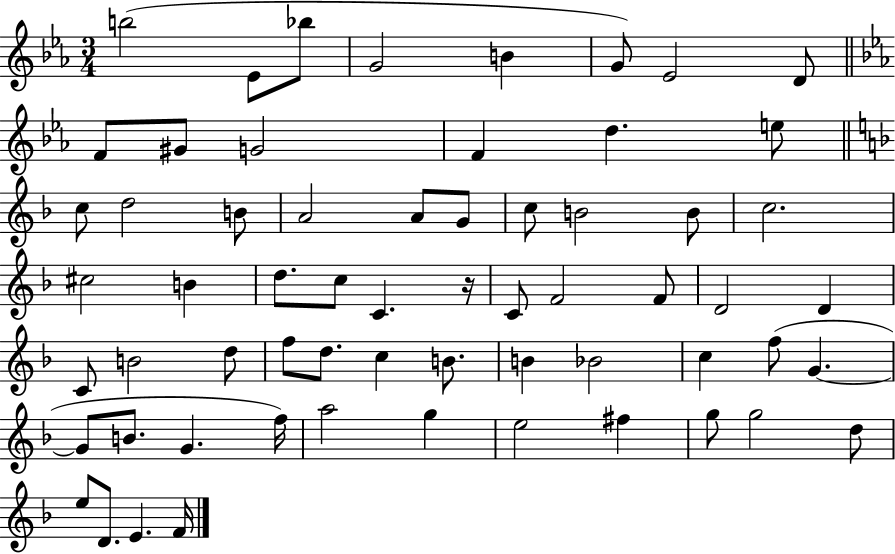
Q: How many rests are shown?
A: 1